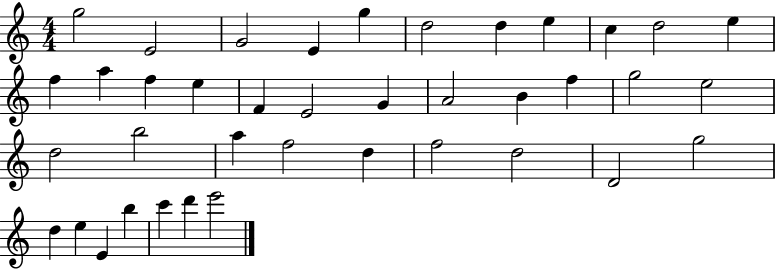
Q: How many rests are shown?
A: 0